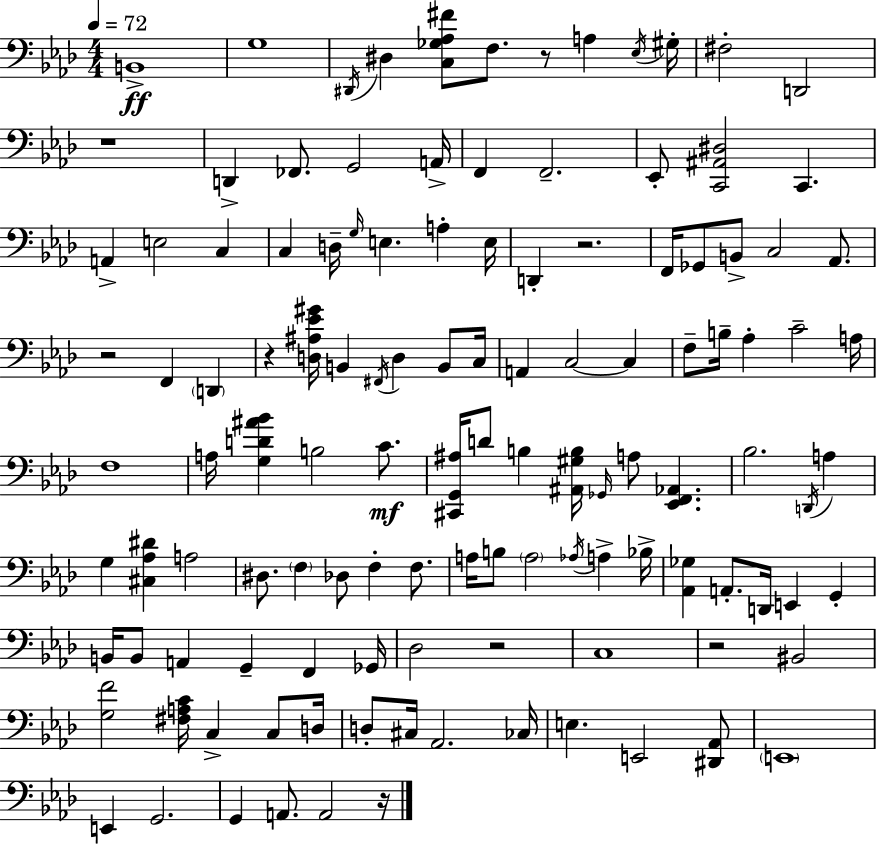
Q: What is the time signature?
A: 4/4